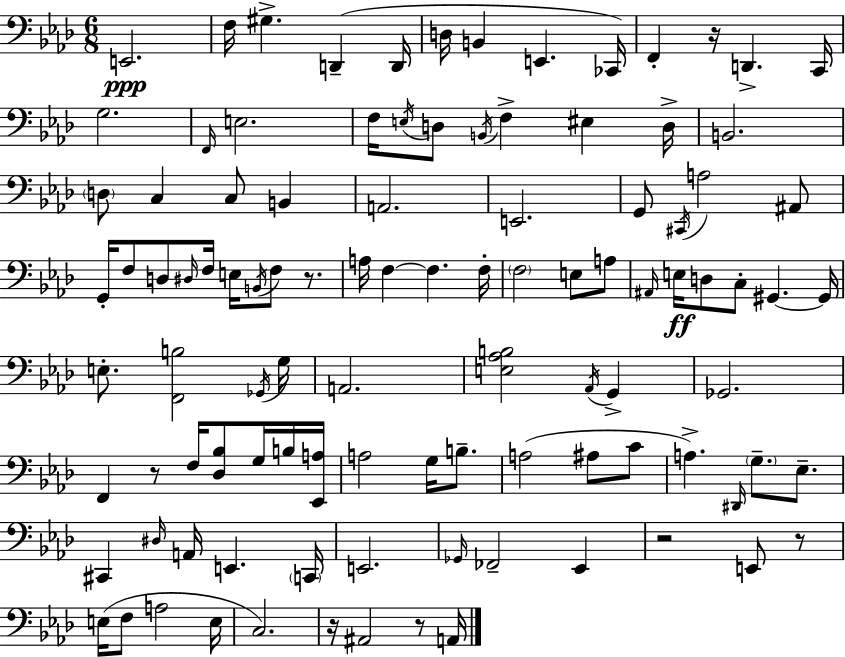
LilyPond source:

{
  \clef bass
  \numericTimeSignature
  \time 6/8
  \key f \minor
  e,2.\ppp | f16 gis4.-> d,4--( d,16 | d16 b,4 e,4. ces,16) | f,4-. r16 d,4.-> c,16 | \break g2. | \grace { f,16 } e2. | f16 \acciaccatura { e16 } d8 \acciaccatura { b,16 } f4-> eis4 d16-> | b,2. | \break \parenthesize d8 c4 c8 b,4 | a,2. | e,2. | g,8 \acciaccatura { cis,16 } a2 ais,8 | \break g,16-. f8 d8 \grace { dis16 } f16 e16 \acciaccatura { b,16 } f8 r8. | a16 f4~ f4. f16-. | \parenthesize f2 e8 a8 | \grace { ais,16 } e16\ff d8 c8-. gis,4.~ gis,16 | \break e8.-. <f, b>2 \acciaccatura { ges,16 } g16 | a,2. | <e aes b>2 \acciaccatura { aes,16 } g,4-> | ges,2. | \break f,4 r8 f16 <des bes>8 g16 b16 <ees, a>16 | a2 g16 b8.-- | a2( ais8 c'8 | a4.->) \grace { dis,16 } \parenthesize g8.-- ees8.-- | \break cis,4 \grace { dis16 } a,16 e,4. \parenthesize c,16 | e,2. | \grace { ges,16 } fes,2-- ees,4 | r2 e,8 r8 | \break e16( f8 a2 e16 | c2.) | r16 ais,2 r8 a,16 | \bar "|."
}